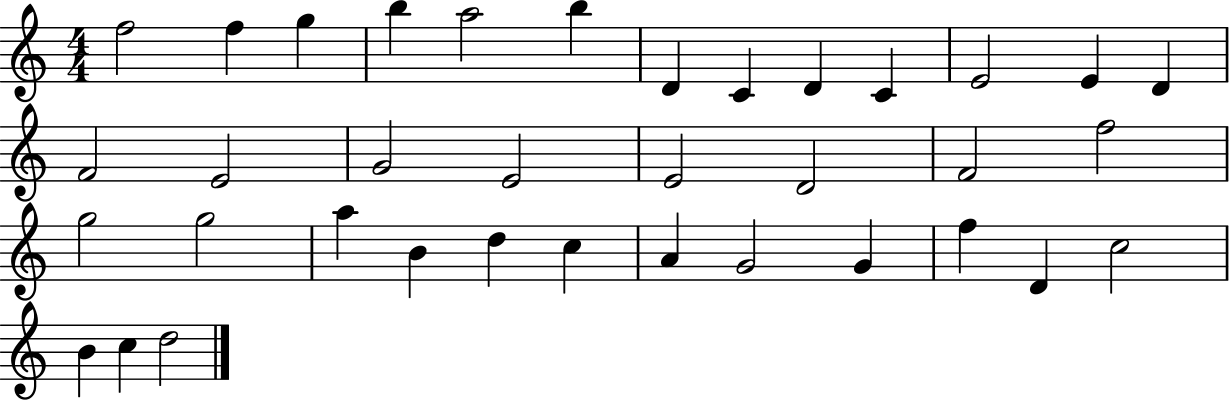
{
  \clef treble
  \numericTimeSignature
  \time 4/4
  \key c \major
  f''2 f''4 g''4 | b''4 a''2 b''4 | d'4 c'4 d'4 c'4 | e'2 e'4 d'4 | \break f'2 e'2 | g'2 e'2 | e'2 d'2 | f'2 f''2 | \break g''2 g''2 | a''4 b'4 d''4 c''4 | a'4 g'2 g'4 | f''4 d'4 c''2 | \break b'4 c''4 d''2 | \bar "|."
}